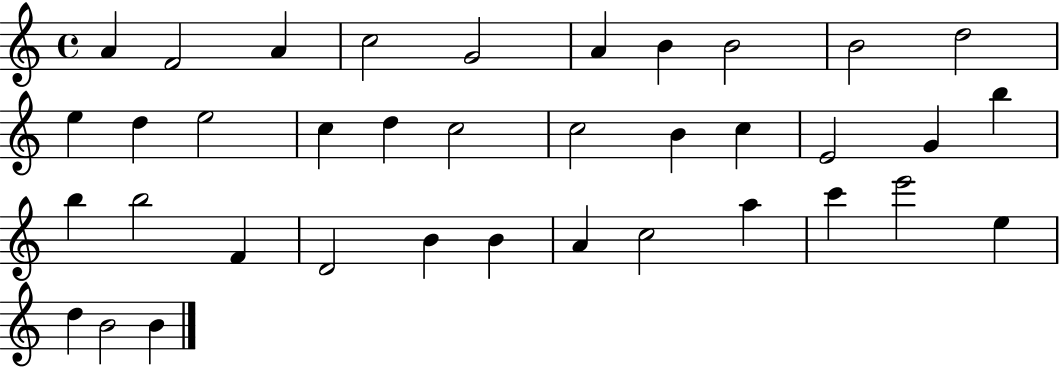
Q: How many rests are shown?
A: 0